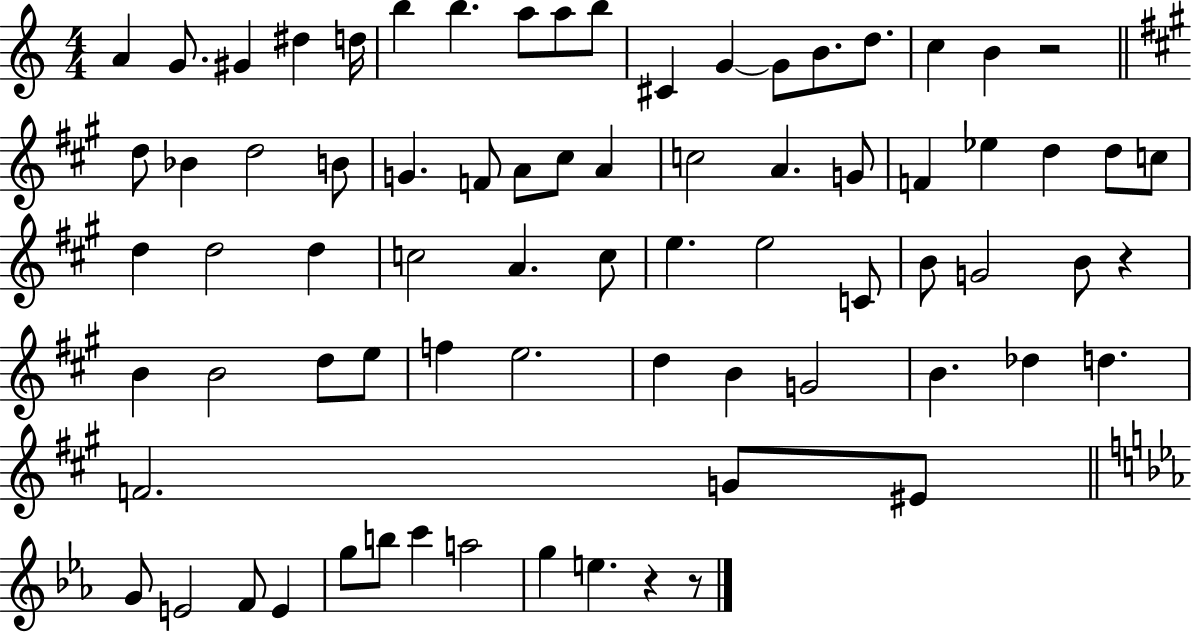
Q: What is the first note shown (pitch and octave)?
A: A4